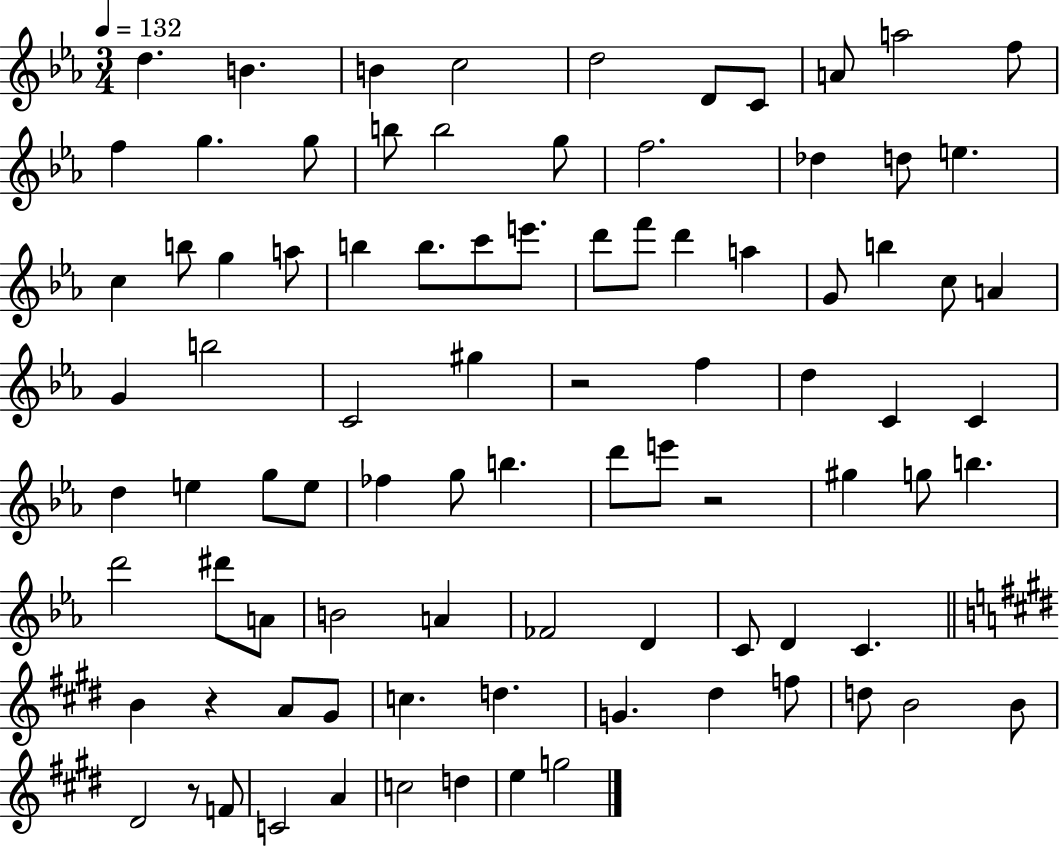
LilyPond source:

{
  \clef treble
  \numericTimeSignature
  \time 3/4
  \key ees \major
  \tempo 4 = 132
  d''4. b'4. | b'4 c''2 | d''2 d'8 c'8 | a'8 a''2 f''8 | \break f''4 g''4. g''8 | b''8 b''2 g''8 | f''2. | des''4 d''8 e''4. | \break c''4 b''8 g''4 a''8 | b''4 b''8. c'''8 e'''8. | d'''8 f'''8 d'''4 a''4 | g'8 b''4 c''8 a'4 | \break g'4 b''2 | c'2 gis''4 | r2 f''4 | d''4 c'4 c'4 | \break d''4 e''4 g''8 e''8 | fes''4 g''8 b''4. | d'''8 e'''8 r2 | gis''4 g''8 b''4. | \break d'''2 dis'''8 a'8 | b'2 a'4 | fes'2 d'4 | c'8 d'4 c'4. | \break \bar "||" \break \key e \major b'4 r4 a'8 gis'8 | c''4. d''4. | g'4. dis''4 f''8 | d''8 b'2 b'8 | \break dis'2 r8 f'8 | c'2 a'4 | c''2 d''4 | e''4 g''2 | \break \bar "|."
}